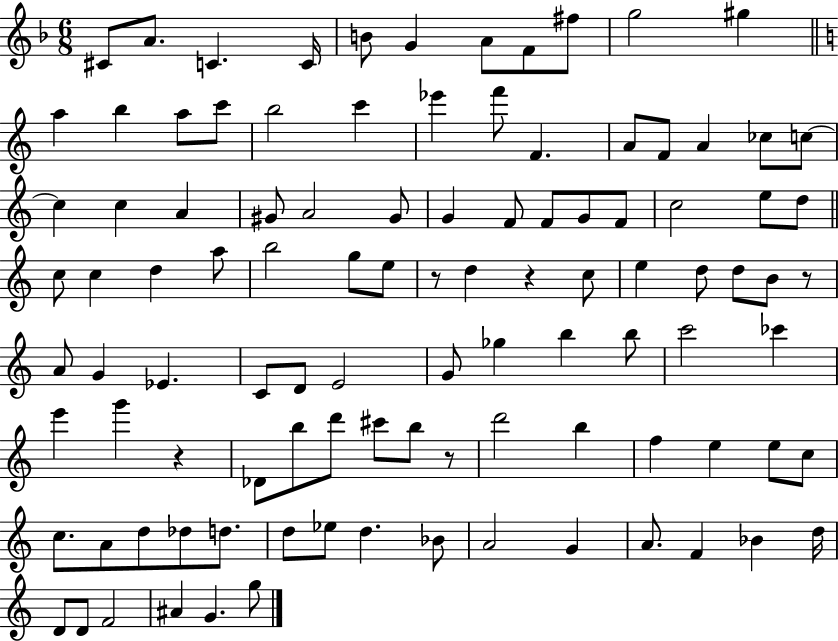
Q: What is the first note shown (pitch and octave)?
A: C#4